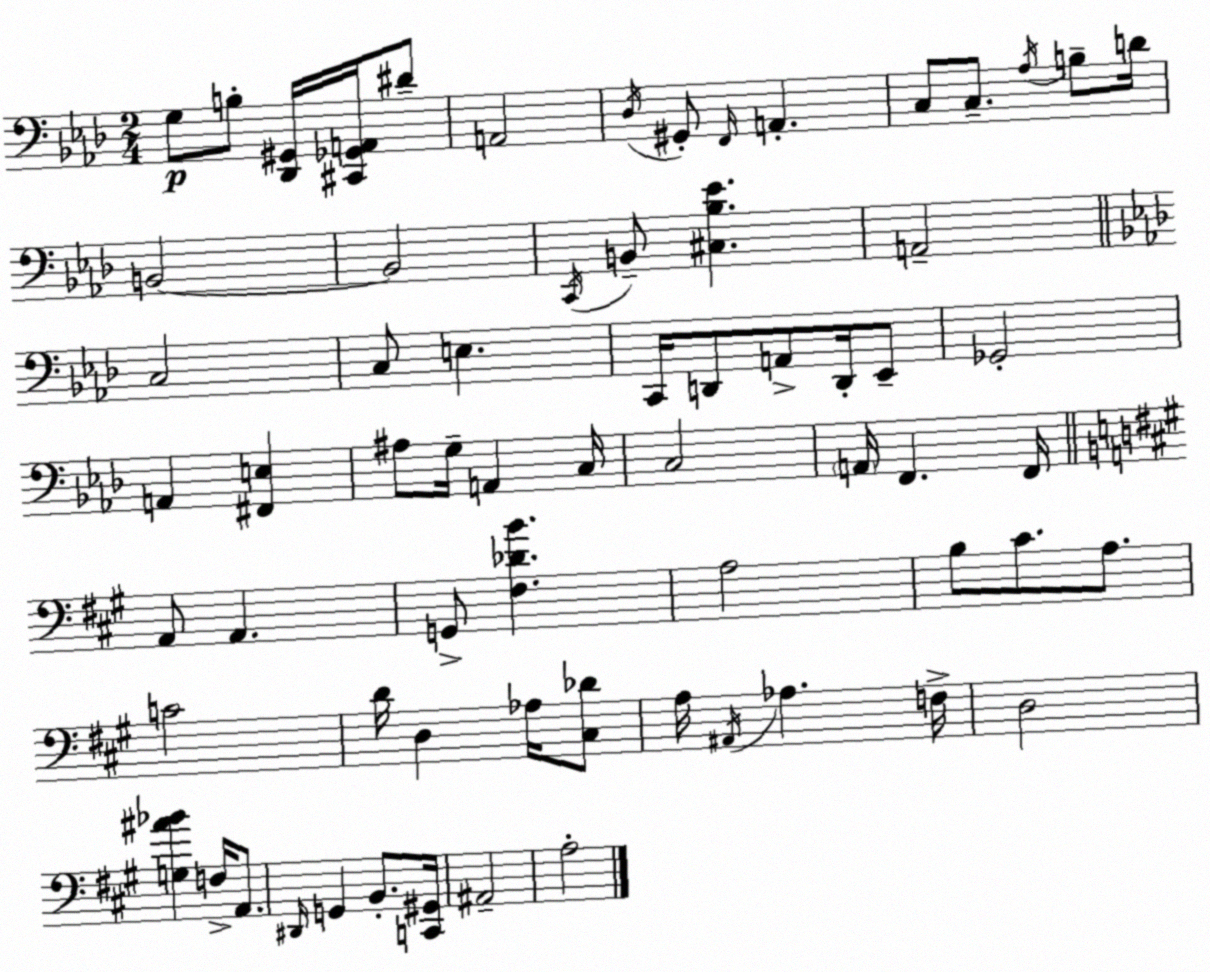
X:1
T:
M:2/4
L:1/8
K:Ab clef=bass
!p!G, .=B, [D,,^G,,]/2 [^C,,_G,,=A,,]/2 !tenuto!^D | =A,,4 | {/D,/2} .^G,, {F,,/2} .=A,,3 | C, !tenuto!C,3/2 {/A,/2} !tenuto!=B, =D/2 |
=B,,4- | =B,,4 | {/C,,/2} !tenuto!=B,, [^C,_B,E]3 | !tenuto!=A,,4 ||
K:Ab clef=bass
C,4 | C, =E,3 | C,,/2 =D,, !accent!=A,, .=D,,/2 !tenuto!E,, | ._G,,4 |
=A,,2 [^F,,=E,]2 | ^A, !tenuto!G,/2 =A,,2 C,/2 | C,4 | =A,,/2 F,,3 F,,/2 ||
K:A clef=bass
A,, A,,3 | !accent!=G,, [F,_DB]3 | A,4 | B, C3/2 A,3/2 |
=C4 | D/2 D,2 _A,/2 [C,_D] | A,/2 {/^A,,/2} _A,3 !accent!=F,/2 | D,4 |
[=G,^A_B]2 !accent!=F,/2 =A,,3/2 | {^D,,/2} =G,,2 .B,,3/2 [=C,,^G,,]/2 | !tenuto!^A,,4 | .A,4 |]